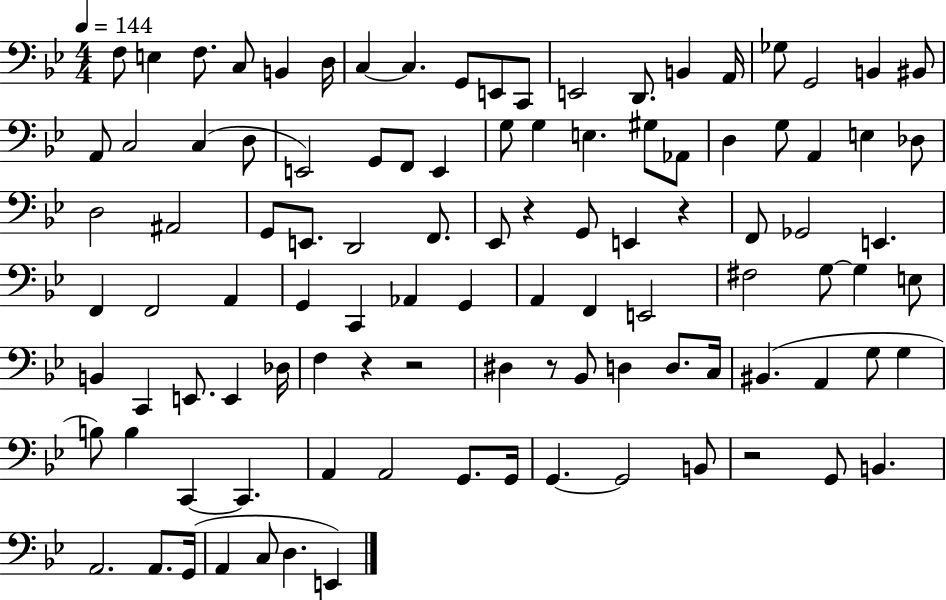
F3/e E3/q F3/e. C3/e B2/q D3/s C3/q C3/q. G2/e E2/e C2/e E2/h D2/e. B2/q A2/s Gb3/e G2/h B2/q B#2/e A2/e C3/h C3/q D3/e E2/h G2/e F2/e E2/q G3/e G3/q E3/q. G#3/e Ab2/e D3/q G3/e A2/q E3/q Db3/e D3/h A#2/h G2/e E2/e. D2/h F2/e. Eb2/e R/q G2/e E2/q R/q F2/e Gb2/h E2/q. F2/q F2/h A2/q G2/q C2/q Ab2/q G2/q A2/q F2/q E2/h F#3/h G3/e G3/q E3/e B2/q C2/q E2/e. E2/q Db3/s F3/q R/q R/h D#3/q R/e Bb2/e D3/q D3/e. C3/s B#2/q. A2/q G3/e G3/q B3/e B3/q C2/q C2/q. A2/q A2/h G2/e. G2/s G2/q. G2/h B2/e R/h G2/e B2/q. A2/h. A2/e. G2/s A2/q C3/e D3/q. E2/q